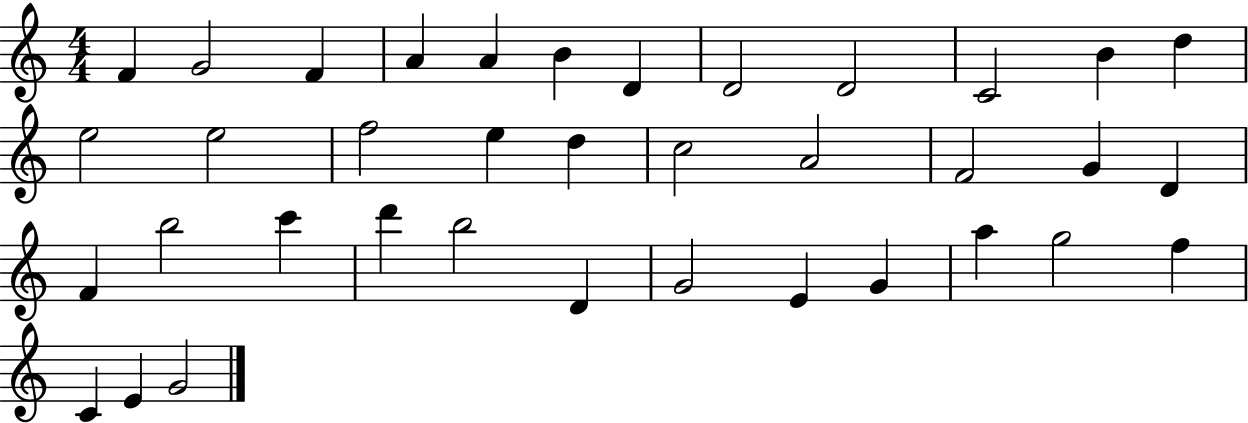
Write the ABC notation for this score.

X:1
T:
M:4/4
L:1/8
K:C
F2 G4 F2 | A2 A2 B2 D2 | D4 D4 | C4 B2 d2 |
e4 e4 | f4 e2 d2 | c4 A4 | F4 G2 D2 |
F2 b4 c'2 | d'2 b4 D2 | G4 E2 G2 | a2 g4 f2 |
C2 E2 G4 |]